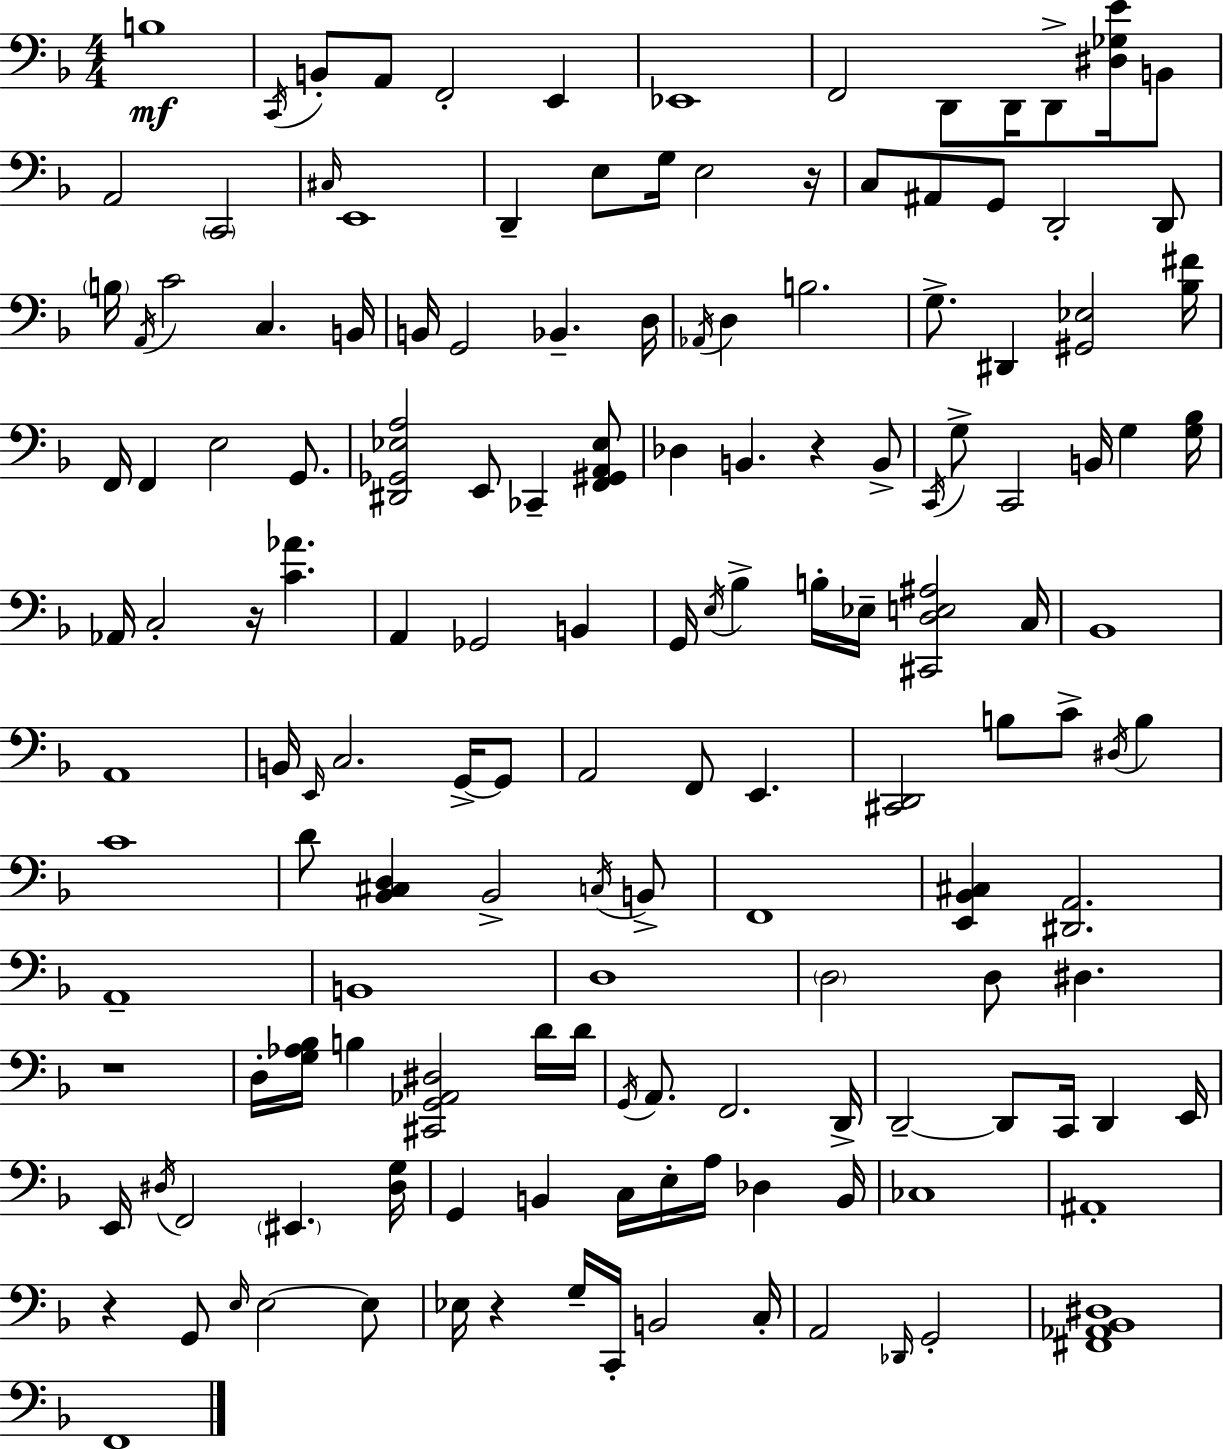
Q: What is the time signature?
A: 4/4